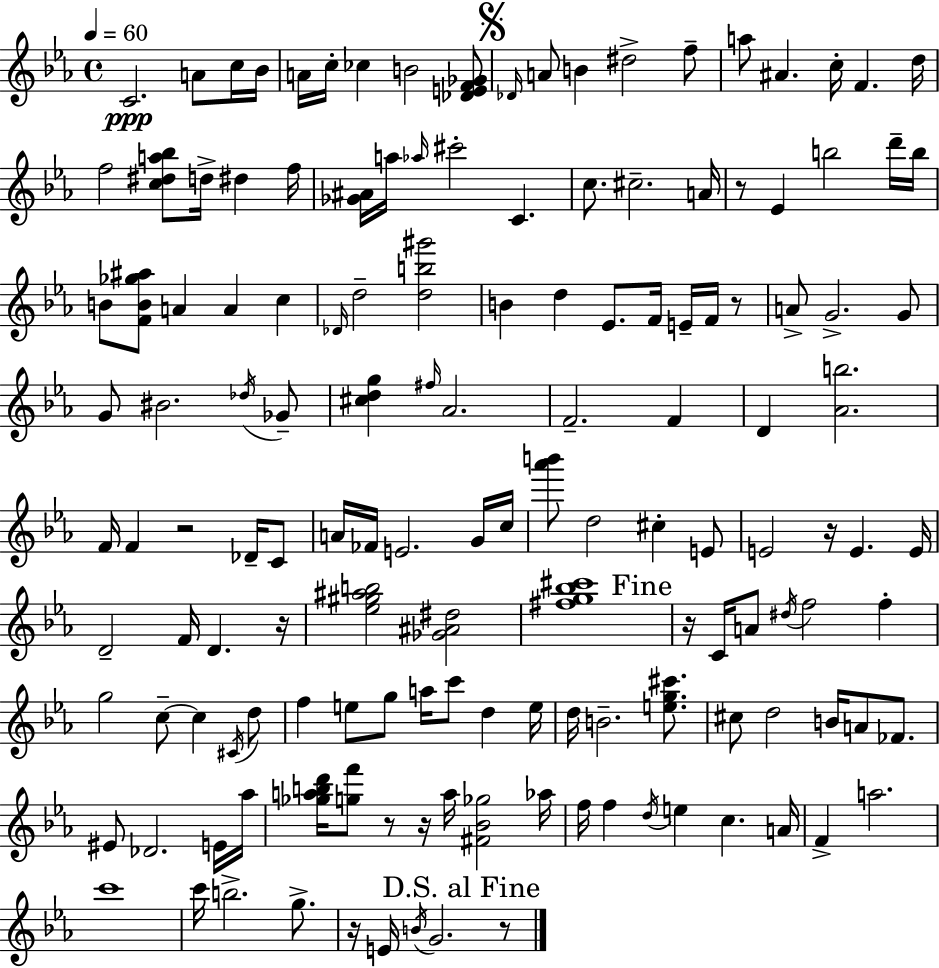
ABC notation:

X:1
T:
M:C
L:1/8
Q:1/4=60
K:Eb
!ppp!C6 =A c/2 B/2 | =A/2 .c/2 _c2 =B4 [_D=EF_G] !segno!| {_D/2} =A =B2 !accent!^d4 !tenuto!f | =a ^A3 .c/2 F3 d/2 |
f4 [c^d=ab] !accent!=d/2 ^d2 f/2 | [_G^A]/2 =a/2 {_a/2} .^c'4 =C3 | c3/2 !tenuto!^c6 =A/2 | z E2 =b4 !tenuto!d'/2 =b/2 |
=B [F=B_g^a] =A2 =A2 c2 | {_D/2} !tenuto!=d4 [=d=b^g']4 | =B2 d2 E3/2 F/2 !tenuto!=E/2 F/2 z | !accent!=A !accent!G6 G |
G ^B6 {/_d/2} !tenuto!_G | [^cdg]2 {^f/2} A6 | !tenuto!F6 F2 | D2 [A=b]6 |
F/2 F2 z4 !tenuto!_D/2 C | =A/2 _F/2 =E6 G/2 c/2 | [a'=b'] d4 .^c2 =E | =E4 z/2 =E3 =E/2 |
!tenuto!D4 F/2 D3 z/2 | [e^g^a=b]4 [_G^A^d]4 | [^fgb^c']8 "^Fine"| z/2 C/2 =A {/^d/2} f4 .f2 |
g4 !tenuto!c- c2 {/^C/2} d | f2 =e g =a/2 c' d2 =e/2 | d/2 !tenuto!=B6 [=eg^c']3/2 | ^c d4 =B/2 =A _F3/2 |
^E _D6 =E/2 a/2 | [_g=a=bd']/2 [=gf'] z z/2 =a/2 [^F_B_g]4 _a/2 | f/2 f2 {/d/2} =e2 c3 =A/2 | !accent!F2 =a6 |
c'8 | c'/2 !accent!=b6 !accent!g3/2 | z/2 =E/2 {/=B/2} G6 z "^D.S. al Fine"|]